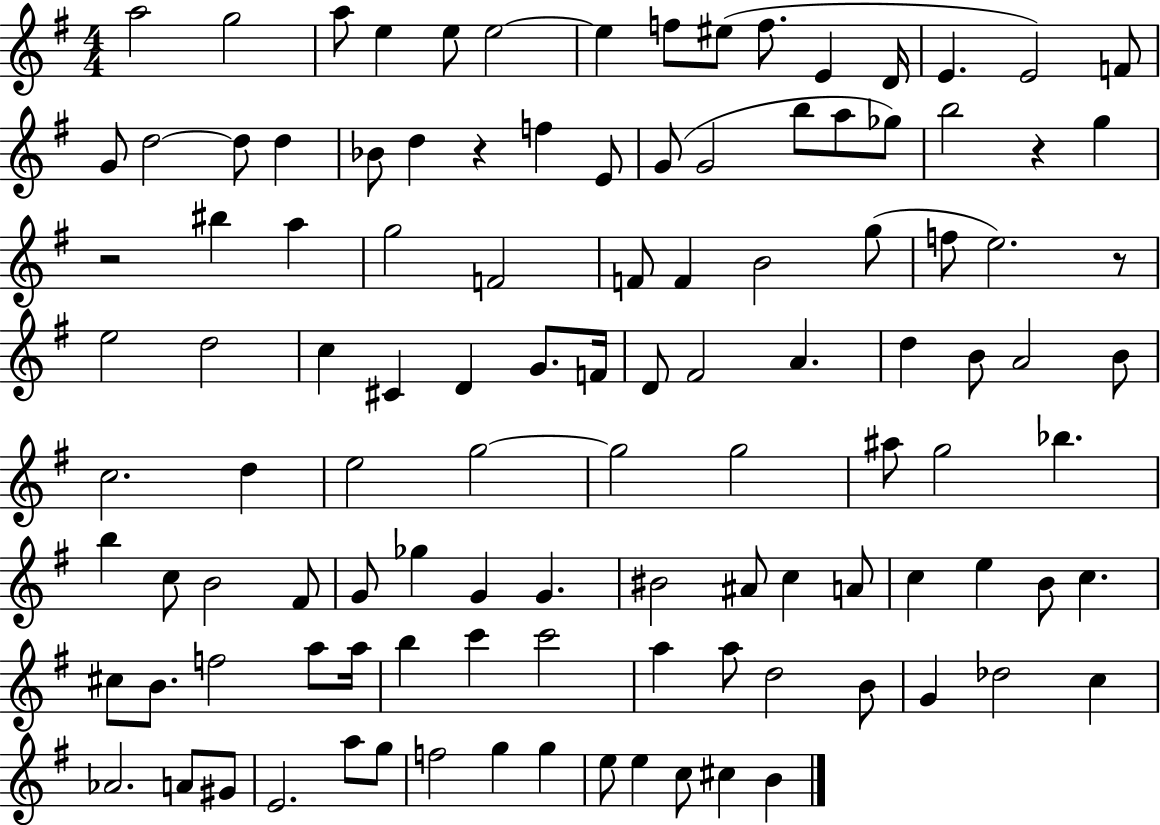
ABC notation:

X:1
T:
M:4/4
L:1/8
K:G
a4 g4 | a e2 e e4- | e2 =f (^e =f3/2 =E2 D/2 | E3 E4) =F |
G d4- d d2 | _B d2 z2 =f2 E | (G G4 b a _g) | b4 z2 g2 |
z4 ^b2 a2 | g4 =F4 | =F =F2 B4 (g | =f e6) z |
e4 d4 | c2 ^C2 D2 G3/2 =F/2 | D F4 A3 | d2 B A4 B |
c6 d2 | e4 g4- | g4 g4 | ^a g4 _b3 |
b2 c B4 F | G _g2 =G2 =G3 | ^B4 ^A c2 =A | c2 e2 B c3 |
^c B3/2 =f4 a a/2 | b2 c'2 c'4 | a2 a d4 B | G2 _d4 c2 |
_A6 =A ^G | E6 a g | =f4 g2 g2 | e e2 c ^c2 B2 |]